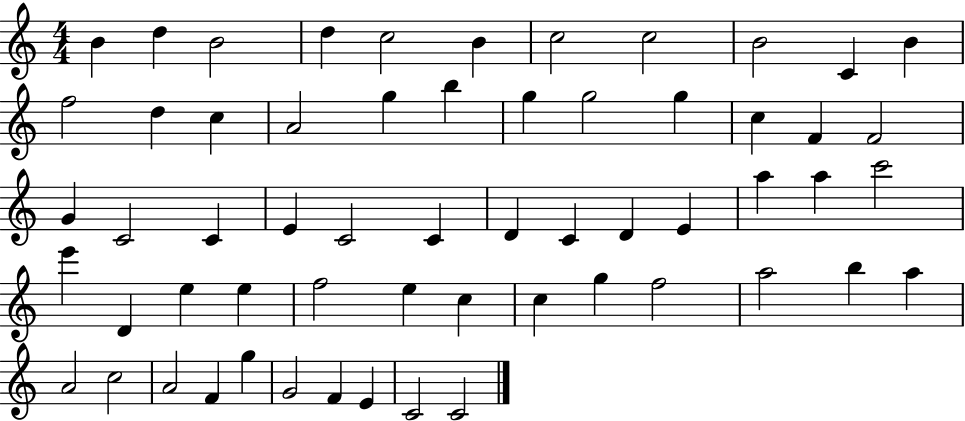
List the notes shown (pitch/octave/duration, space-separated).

B4/q D5/q B4/h D5/q C5/h B4/q C5/h C5/h B4/h C4/q B4/q F5/h D5/q C5/q A4/h G5/q B5/q G5/q G5/h G5/q C5/q F4/q F4/h G4/q C4/h C4/q E4/q C4/h C4/q D4/q C4/q D4/q E4/q A5/q A5/q C6/h E6/q D4/q E5/q E5/q F5/h E5/q C5/q C5/q G5/q F5/h A5/h B5/q A5/q A4/h C5/h A4/h F4/q G5/q G4/h F4/q E4/q C4/h C4/h